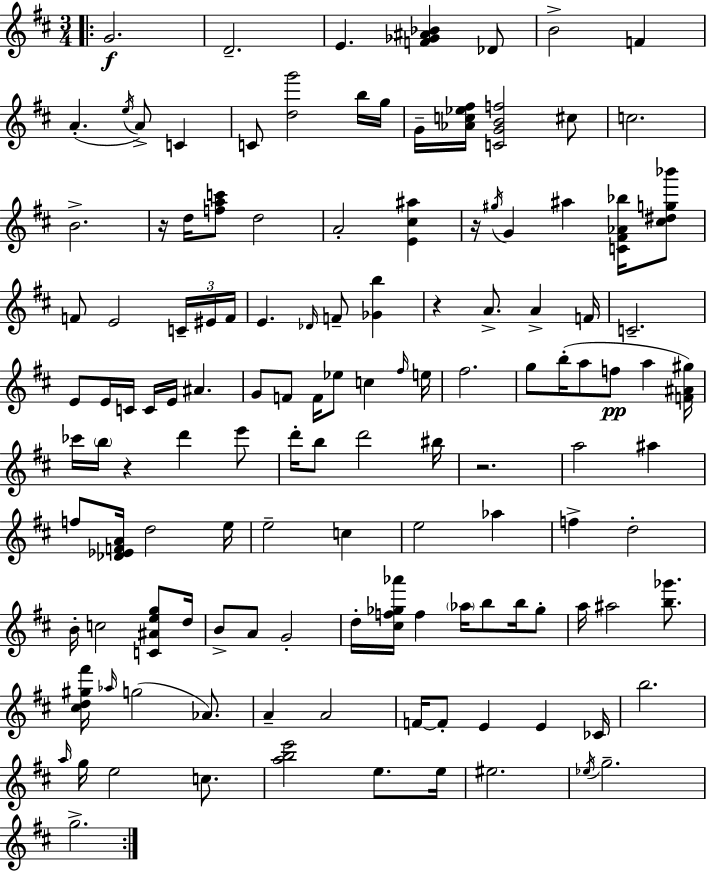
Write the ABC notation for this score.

X:1
T:
M:3/4
L:1/8
K:D
|: !f!G6 | !tenuto!D6 | E3 [=F_G^A_B]2 _D | !accent!B4 =F2 |
(.A3 {/e/2} !accent!A) =C2 | =C [dg']4 b/2 g/2 | !tenuto!G/2 [_A=c_ef]/2 [=CGB=f]4 ^c | =c6 |
!accent!B6 | z/2 d/2 [=fa=c'] d4 | .A4 [Ec^a]2 | z/2 {/^g/2} =G2 ^a2 [=CF_A_b]/2 [^c^d=g_b'] |
=F E4 (3!tenuto!=C/2 ^E/2 =F/2 | E3 {_D/2} !tenuto!=F [_Gb]2 | z2 !accent!A3/2 !accent!A2 =F/2 | !tenuto!=C6 |
E E/2 =C/2 =C/2 E/2 ^A3 | G =F =F/2 _e =c2 {^f/2} =e/2 | f6 | g (.b/2 a !pp!=f a2 [=F^A^g]/2) |
_c'/2 b/2 z2 d'2 e' | .d'/2 b d'4 ^b/2 | z6 | a4 ^a2 |
=f [_D_E=FA]/2 =d4 =e/2 | !tenuto!e4 =c2 | e4 _a2 | !accent!=f2 .d4 |
.B/2 =c4 [=C^Aeg] d/2 | !accent!B A .G4 | .d/2 [c=f_g_a']/2 =f2 _a/2 b b/2 ._g | a/2 ^a4 [b_g']3/2 |
[cd^gf']/2 {_a/2} (=g4 _A3/2) | !tenuto!A2 A4 | =F/2- .=F E2 E2 _C/2 | b6 |
{a/2} g/2 e4 =c3/2 | [abe']4 e3/2 e/2 | ^e6 | {/_e/2} !tenuto!g6 |
!accent!g6 :|